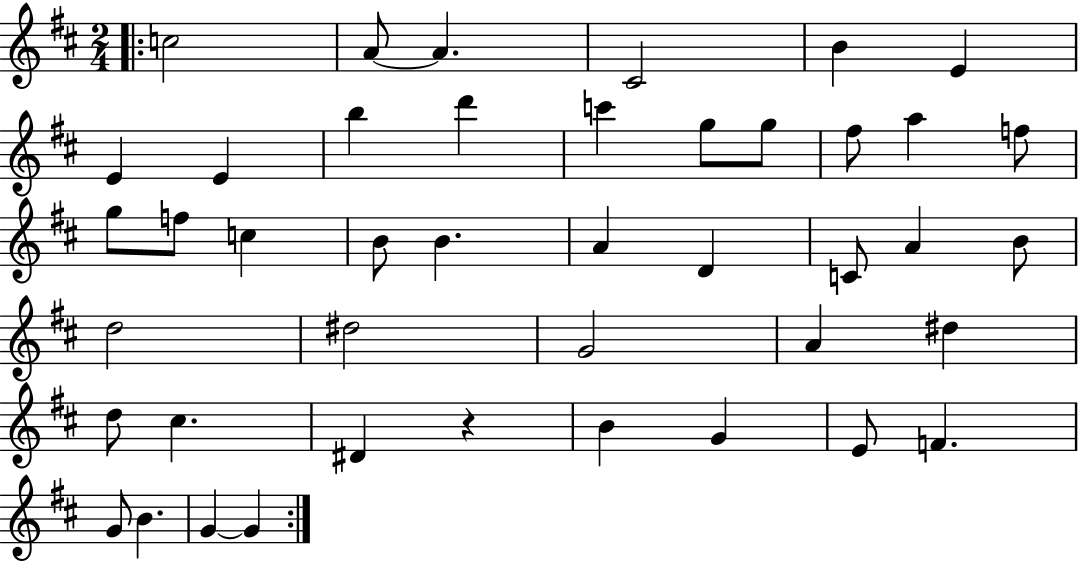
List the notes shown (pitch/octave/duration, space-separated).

C5/h A4/e A4/q. C#4/h B4/q E4/q E4/q E4/q B5/q D6/q C6/q G5/e G5/e F#5/e A5/q F5/e G5/e F5/e C5/q B4/e B4/q. A4/q D4/q C4/e A4/q B4/e D5/h D#5/h G4/h A4/q D#5/q D5/e C#5/q. D#4/q R/q B4/q G4/q E4/e F4/q. G4/e B4/q. G4/q G4/q